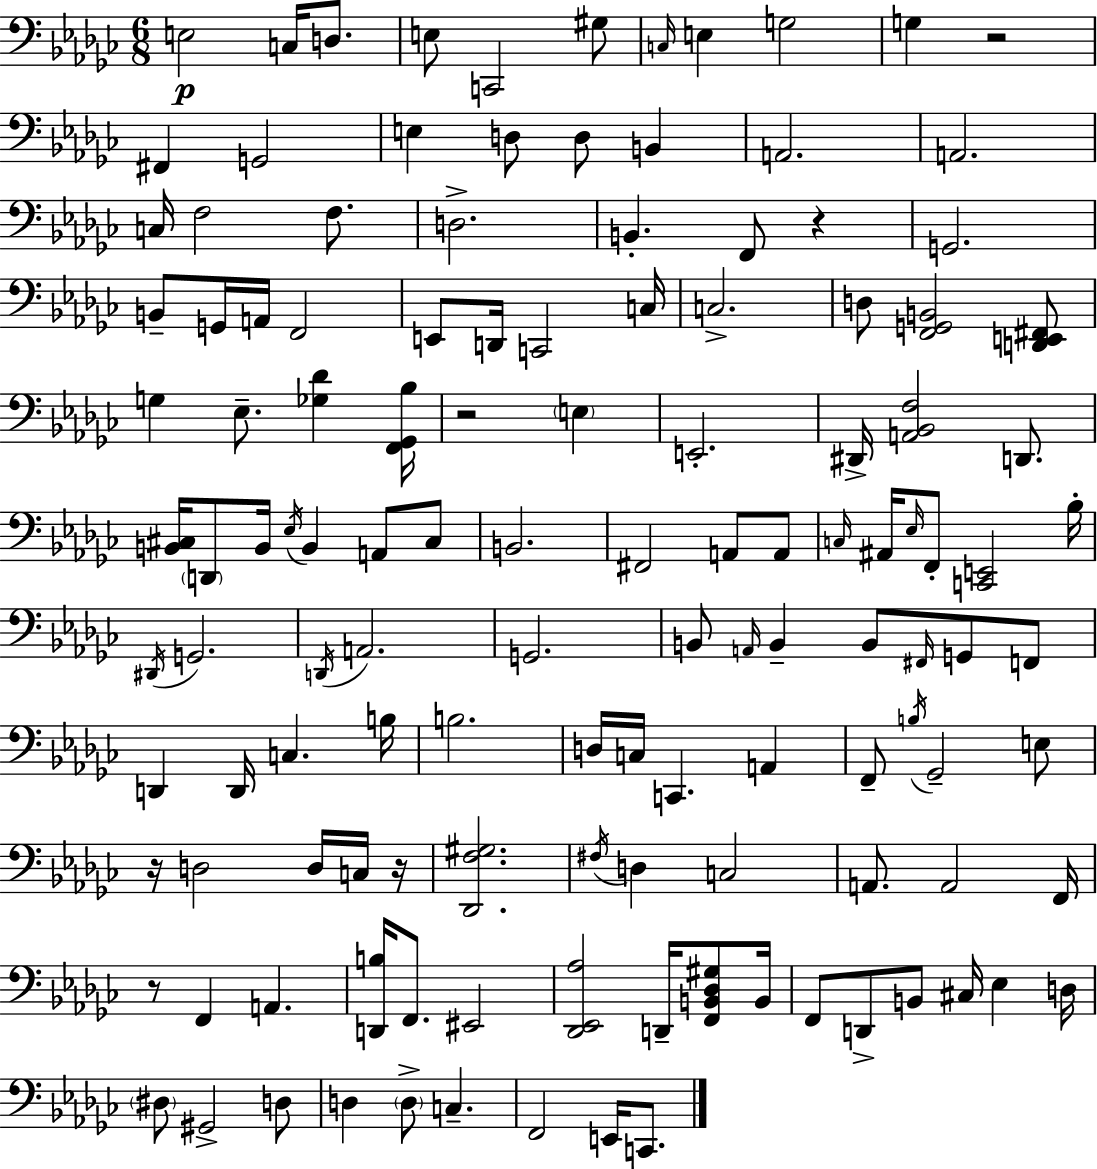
X:1
T:
M:6/8
L:1/8
K:Ebm clef=bass
!p!=E,4 =C,/2 =D,3/2 | =E, =C,,4 ^G, | {=C,/2} =E,2 =G,4 | =G,2 z4 |
^F,,2 =G,,4 | =E,2 =D, =D, =B,,2 | =A,,6 | =A,,6 |
=C,/2 F,4 F,3/2 | !accent!=D,6 | .=B,,3 F,, z2 | =G,,6 |
!tenuto!=B,, =G,,/2 =A,,/2 F,,4 | =E,, =D,,/2 =C,,4 =C,/2 | !accent!=C,6 | =D, [F,,=G,,=B,,]4 [=D,,=E,,^F,,] |
=G,2 !tenuto!E,3/2 [_G,D]2 [F,,_G,,B,]/2 | z4 =E,2 | .=E,,6 | !accent!^D,,/2 [=A,,B,,F,]4 =D,,3/2 |
[=B,,^C,]/2 =D,, =B,,/2 {/E,/2} =B,,2 =A,, ^C, | =B,,6 | ^F,,4 =A,, =A,, | {=C,/2} ^A,,/2 {E,/2} .F,, [=C,,=E,,]4 .B,/2 |
{/^D,,/2} =G,,6 | {/=D,,/2} =A,,6 | =G,,6 | =B,, {=A,,/2} !tenuto!=B,,2 =B,, {^F,,/2} =G,, =F,, |
=D,,2 =D,,/2 =C,3 =B,/2 | =B,6 | =D,/2 =C,/2 =C,,3 =A,,2 | !tenuto!F,, {/=B,/2} !tenuto!G,,4 =E, |
z/2 =D,4 =D,/2 =C,/2 z/2 | [D,,F,^G,]6 | {/^F,/2} =D,2 =C,4 | =A,,3/2 =A,,4 F,,/2 |
z F,,2 =A,,3 | [=D,,=B,]/2 F,,3/2 ^E,,4 | [D,,E,,A,]4 !tenuto!=D,,/2 [F,,=B,,_D,^G,] =B,,/2 | F,, !accent!=D,, =B,, ^C,/2 E,2 =D,/2 |
^D, !accent!^G,,4 =D, | =D,2 !accent!=D, !tenuto!=C,3 | F,,4 =E,,/2 =C,,3/2 |]